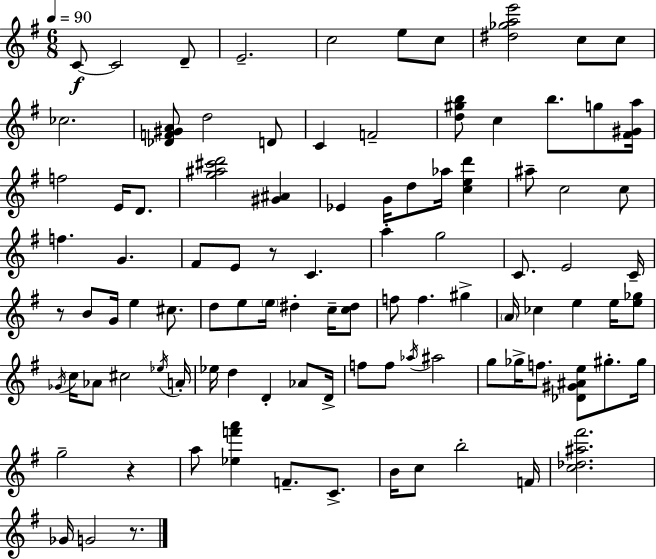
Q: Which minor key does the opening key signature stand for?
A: E minor